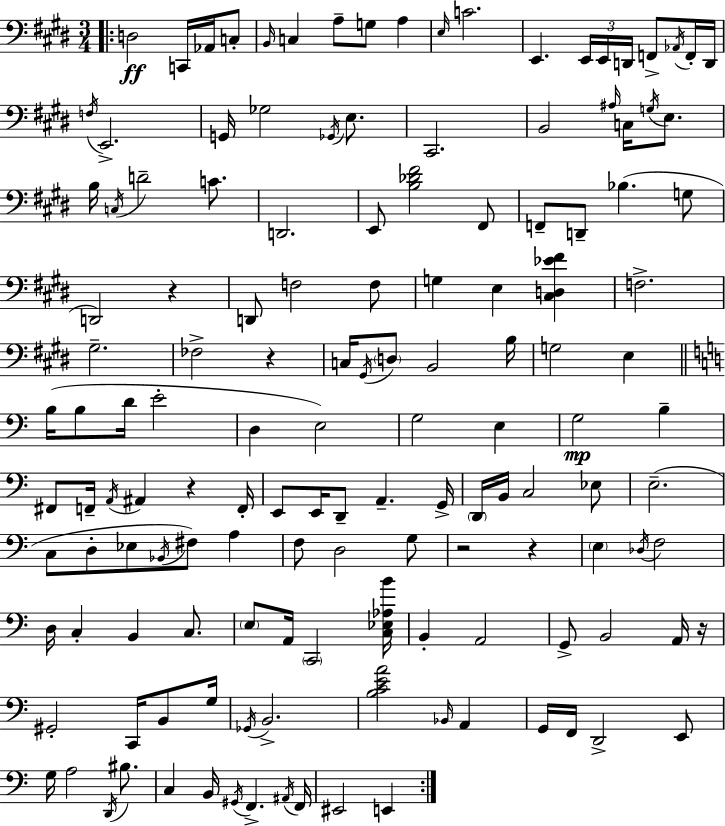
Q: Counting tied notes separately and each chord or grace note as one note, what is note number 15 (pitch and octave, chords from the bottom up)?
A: D2